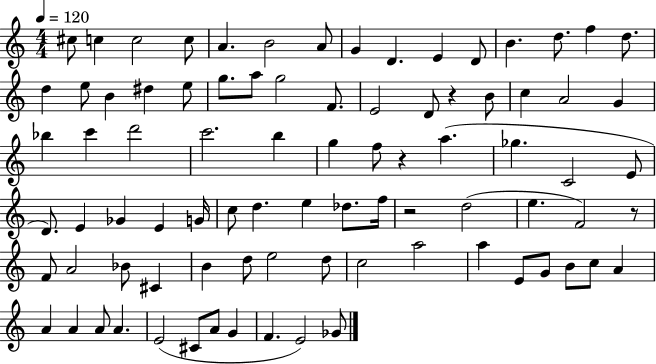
X:1
T:
M:4/4
L:1/8
Q:1/4=120
K:C
^c =c2 =c4 =c | A3 B4 A | G2 D3 E2 D | B3 d3/2 f2 d3/2 |
d2 e B2 ^d2 e | g3/2 a g4 F3/2 | E4 D z2 B | c2 A4 G2 |
_b2 c'2 d'4 | c'6 b2 | g2 f z2 (a3 | _g3 C4 E |
D3/2) E2 _G2 E2 =G/2 | c d3 e2 _d3/2 f/2 | z4 (d4 | e3 F4) z |
F A4 _B ^C2 | B2 d e4 d | c4 a4 | a2 E G B c A2 |
A2 A2 A A3 | (E4 ^C A G2 | F3 E4) _G |]